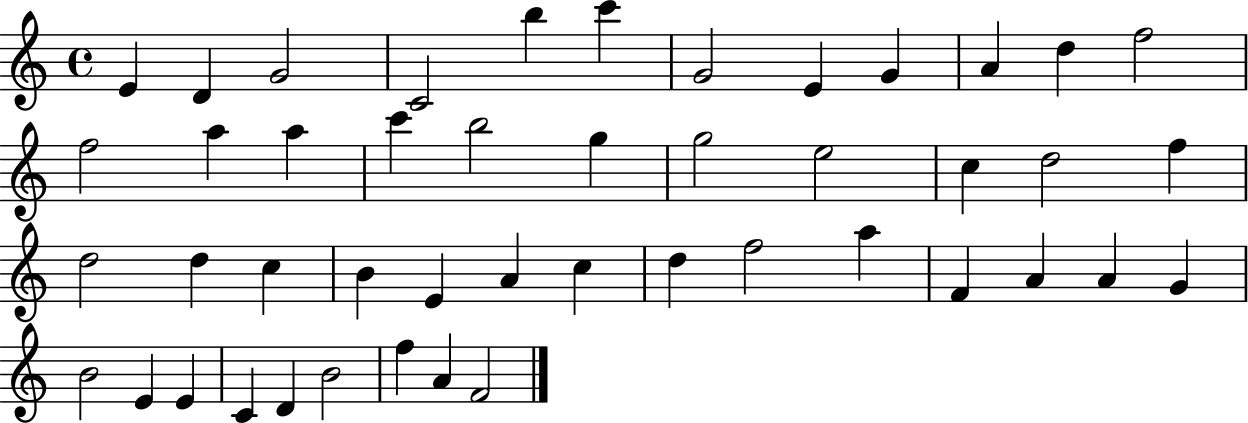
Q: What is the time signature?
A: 4/4